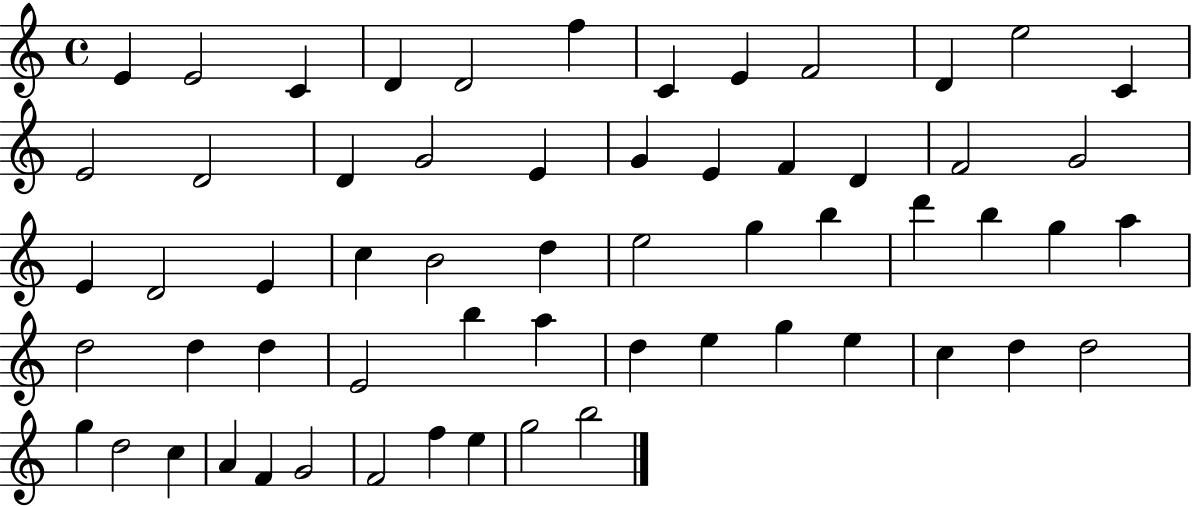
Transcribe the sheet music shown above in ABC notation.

X:1
T:
M:C
L:1/8
K:C
E2 E4 C2 | D2 D4 f2 | C2 E2 F4 | D2 e4 C2 |
E4 D4 | D2 G4 E2 | G2 E2 F2 D2 | F4 G4 |
E2 D4 E2 | c2 B4 d2 | e4 g2 b2 | d'2 b2 g2 a2 |
d4 d2 d2 | E4 b2 a2 | d2 e2 g2 e2 | c2 d2 d4 |
g2 d4 c2 | A2 F2 G4 | F4 f2 e2 | g4 b4 |]